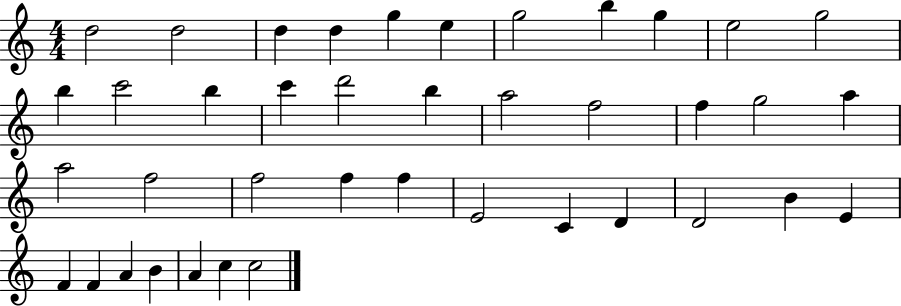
X:1
T:
M:4/4
L:1/8
K:C
d4 d4 | d2 d2 g2 e2 | g4 b2 g2 | e4 g4 |
b2 c'4 b2 | c'2 d'4 b2 | a4 f4 | f2 g4 a2 |
a4 f4 | f4 f2 f2 | E4 C2 D2 | D4 B2 E2 |
F2 F2 A2 B2 | A2 c2 c4 |]